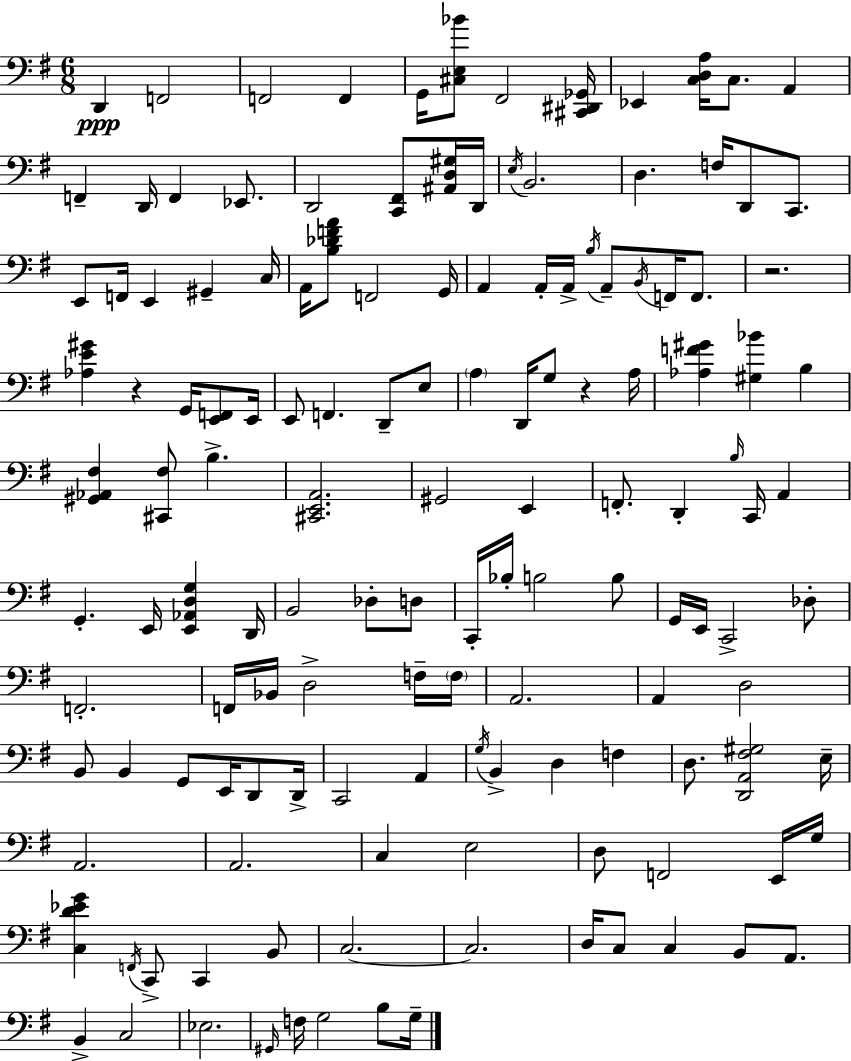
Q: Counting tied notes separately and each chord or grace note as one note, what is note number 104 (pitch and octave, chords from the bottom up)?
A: D3